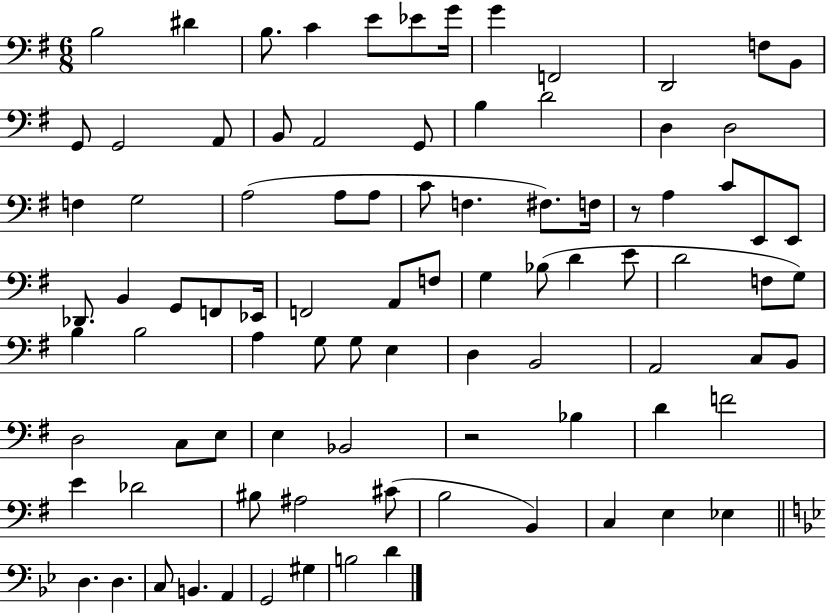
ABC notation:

X:1
T:
M:6/8
L:1/8
K:G clef=bass
B,4 ^D2 | B,3/2 C2 E _E G/2 | G2 =F,,4 | D,,4 =F, B,, |
G,, G,,4 A,, | B,, A,,4 G,, | B,2 D4 | D,2 D,4 |
=F,2 G,4 | (A,4 A, A, | C =F,3 ^F,3/2) =F,/2 | z A,2 C E,, E,, |
_D,,3/2 B,,2 G,, =F,, _E,,/2 | =F,,4 A,, =F, | G,2 (_B, D2 E | D4 =F, G,) |
B,2 B,4 | A,2 G, G, E,2 | D,2 B,,4 | A,,4 C, B,, |
D,4 C, E, | E,2 _B,,4 | z4 _B,2 | D2 =F4 |
E2 _D4 | ^B, ^A,4 (^C | B,4 B,,2) | C,2 E,2 _E,2 ||
K:Bb clef=bass
D,3 D,3 | C, =B,,3 A,,2 | G,,4 ^G,2 | =B,4 D2 |]